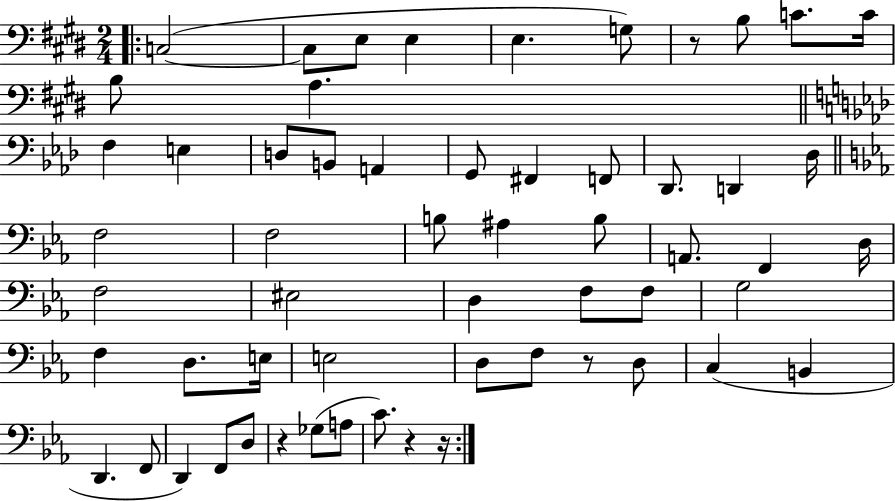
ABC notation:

X:1
T:
M:2/4
L:1/8
K:E clef=bass
|: (=C,4- | =C, E, E,2 | E,3 =G,) | z B, =C3/2 =C/2 |
B, A,3 ||
K:Fm clef=bass
F,2 =E,2 | =D, =B,, =A,,2 | G,, ^F,,2 =F,, | D,,3/2 =D,,2 _D,/2 ||
K:Cm clef=bass
F,4 | F,4 | =B, ^A,2 =B, | =A,,3/2 F,,2 D,/2 |
F,4 | ^E,4 | D,2 F, F, | G,4 |
F,2 D,3/2 =E,/2 | =E,4 | D, F, z D, | (C,2 =B,,2 |
D,,3 F,, | D,,2) F,, D, | z2 (_G, =A, | C3/2) z2 z/2 :|